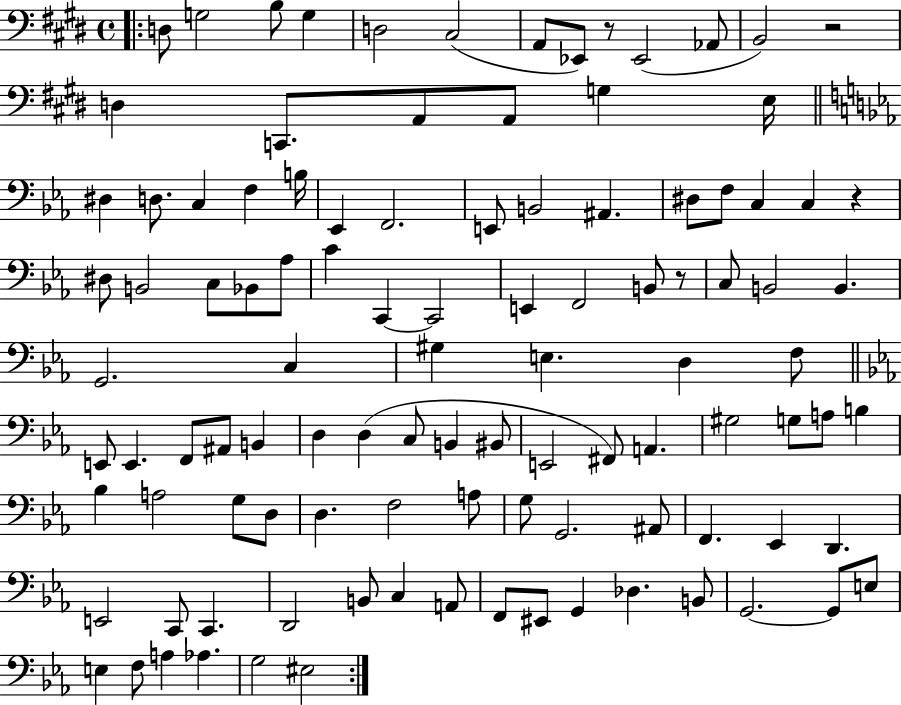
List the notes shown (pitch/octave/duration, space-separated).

D3/e G3/h B3/e G3/q D3/h C#3/h A2/e Eb2/e R/e Eb2/h Ab2/e B2/h R/h D3/q C2/e. A2/e A2/e G3/q E3/s D#3/q D3/e. C3/q F3/q B3/s Eb2/q F2/h. E2/e B2/h A#2/q. D#3/e F3/e C3/q C3/q R/q D#3/e B2/h C3/e Bb2/e Ab3/e C4/q C2/q C2/h E2/q F2/h B2/e R/e C3/e B2/h B2/q. G2/h. C3/q G#3/q E3/q. D3/q F3/e E2/e E2/q. F2/e A#2/e B2/q D3/q D3/q C3/e B2/q B#2/e E2/h F#2/e A2/q. G#3/h G3/e A3/e B3/q Bb3/q A3/h G3/e D3/e D3/q. F3/h A3/e G3/e G2/h. A#2/e F2/q. Eb2/q D2/q. E2/h C2/e C2/q. D2/h B2/e C3/q A2/e F2/e E#2/e G2/q Db3/q. B2/e G2/h. G2/e E3/e E3/q F3/e A3/q Ab3/q. G3/h E#3/h